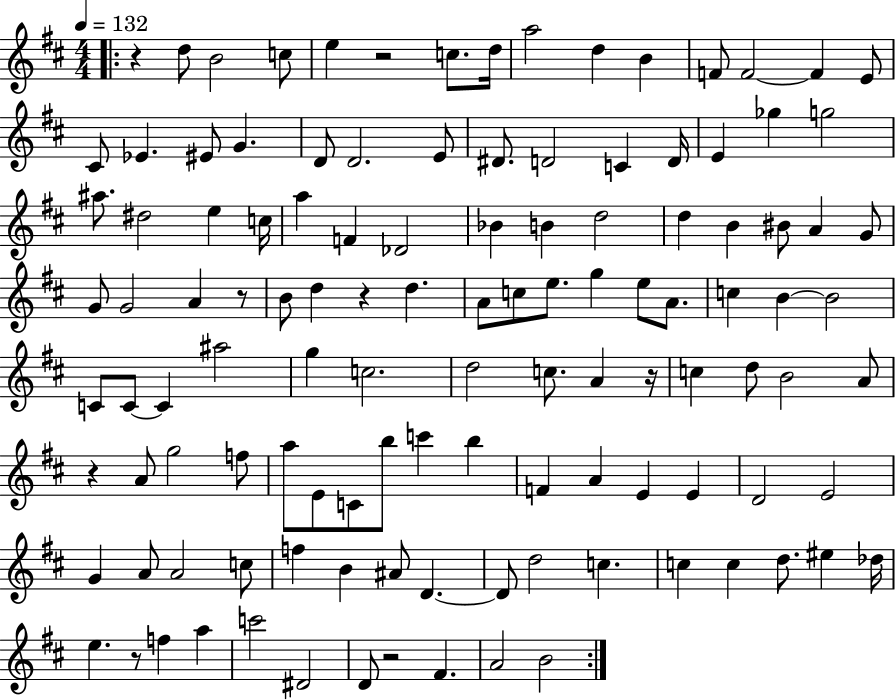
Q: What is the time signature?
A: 4/4